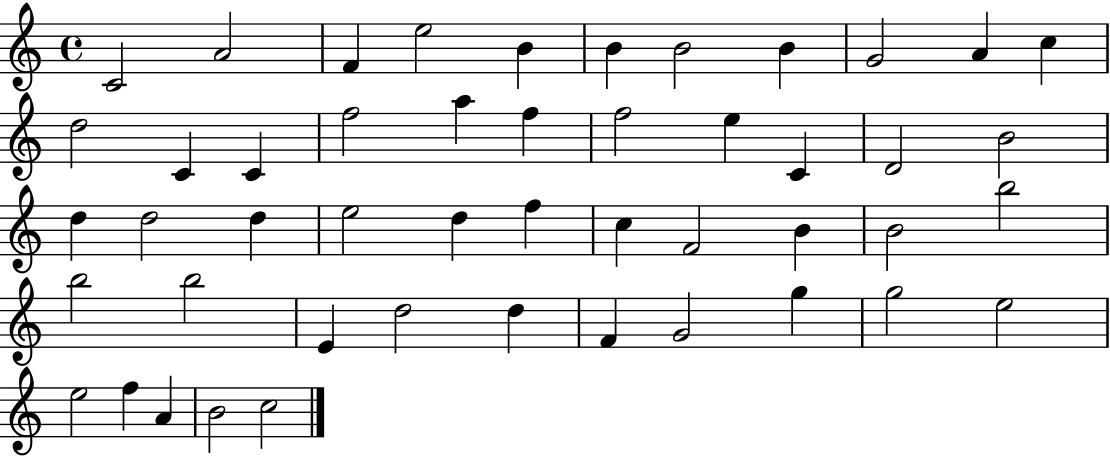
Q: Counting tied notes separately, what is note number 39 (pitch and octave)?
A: F4